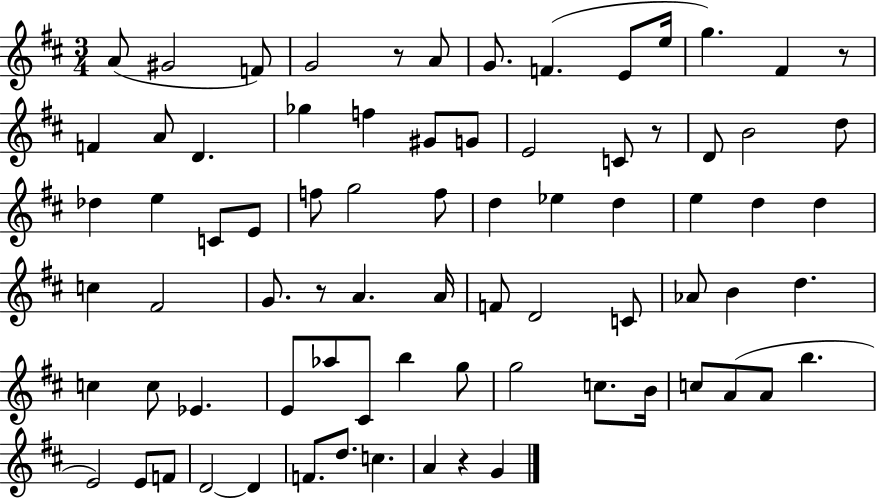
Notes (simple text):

A4/e G#4/h F4/e G4/h R/e A4/e G4/e. F4/q. E4/e E5/s G5/q. F#4/q R/e F4/q A4/e D4/q. Gb5/q F5/q G#4/e G4/e E4/h C4/e R/e D4/e B4/h D5/e Db5/q E5/q C4/e E4/e F5/e G5/h F5/e D5/q Eb5/q D5/q E5/q D5/q D5/q C5/q F#4/h G4/e. R/e A4/q. A4/s F4/e D4/h C4/e Ab4/e B4/q D5/q. C5/q C5/e Eb4/q. E4/e Ab5/e C#4/e B5/q G5/e G5/h C5/e. B4/s C5/e A4/e A4/e B5/q. E4/h E4/e F4/e D4/h D4/q F4/e. D5/e. C5/q. A4/q R/q G4/q